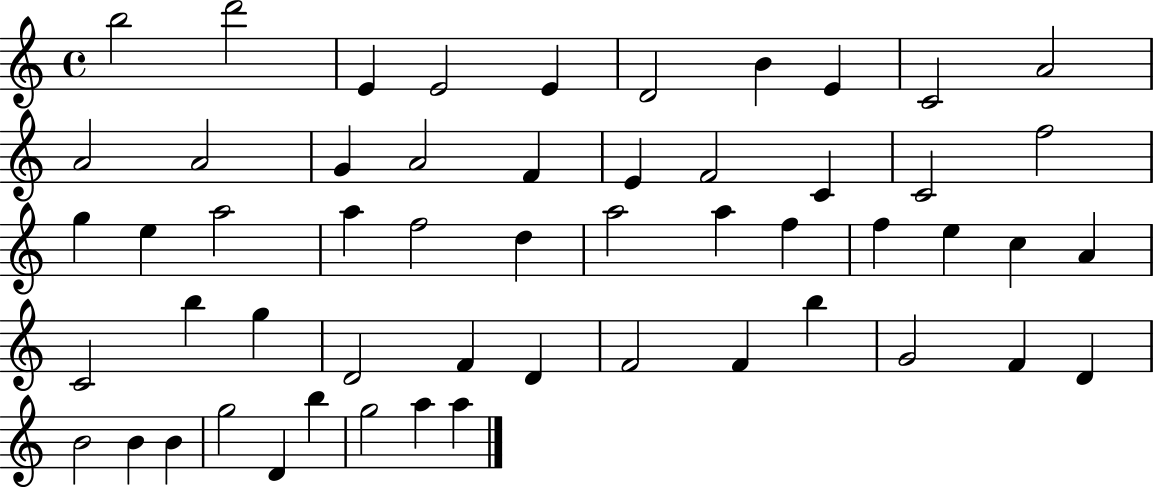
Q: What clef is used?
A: treble